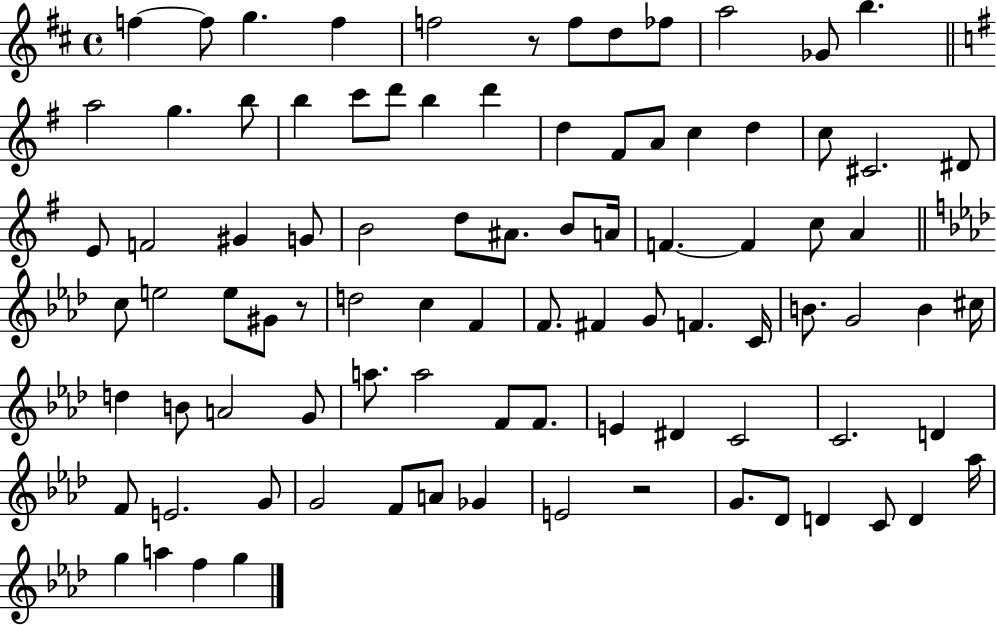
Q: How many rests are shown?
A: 3